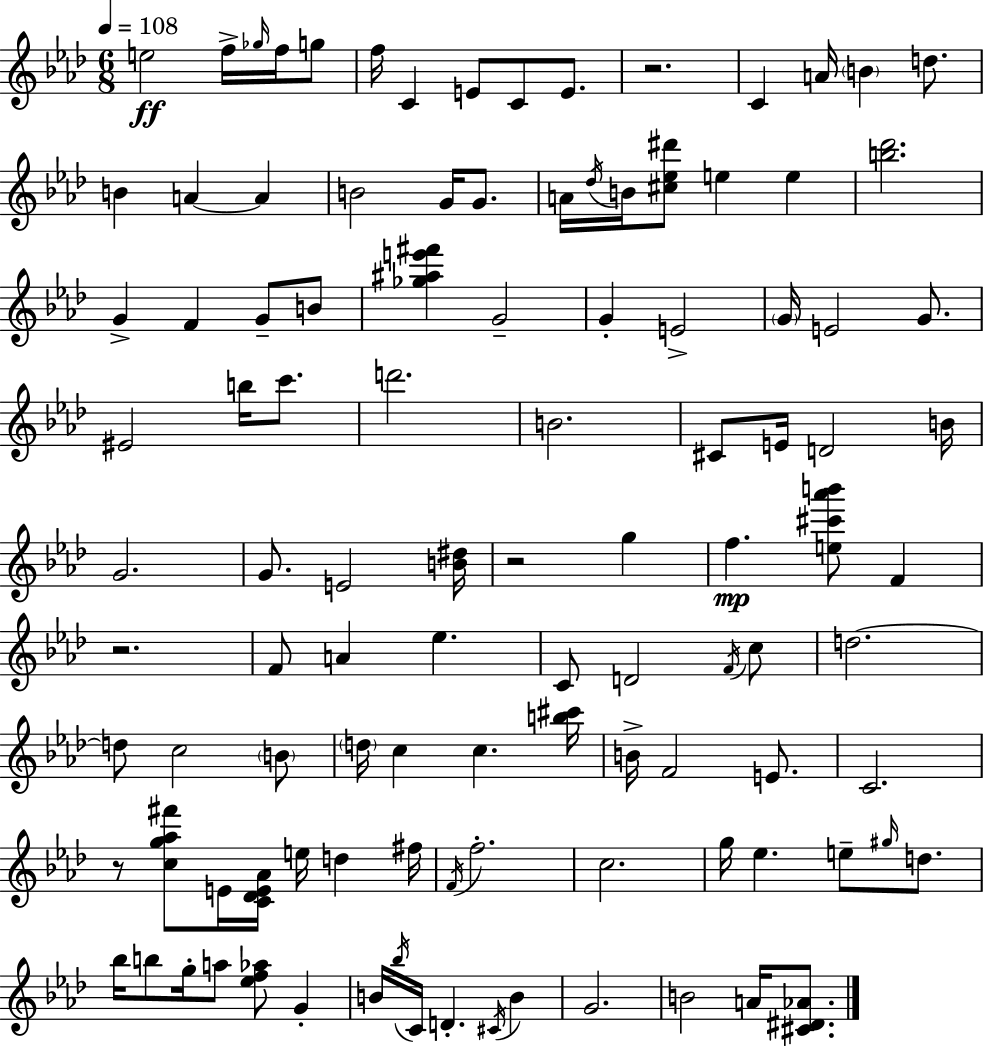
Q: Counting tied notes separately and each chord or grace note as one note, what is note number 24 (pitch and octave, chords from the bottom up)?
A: [C#5,Eb5,D#6]